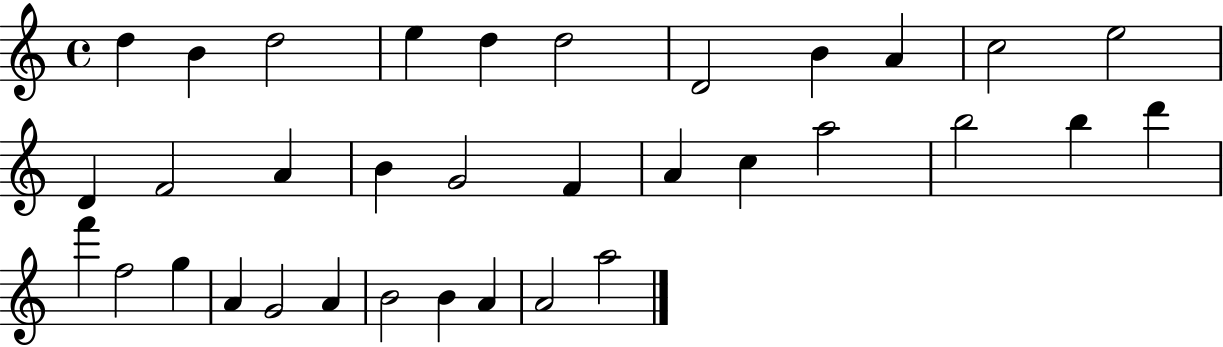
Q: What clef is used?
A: treble